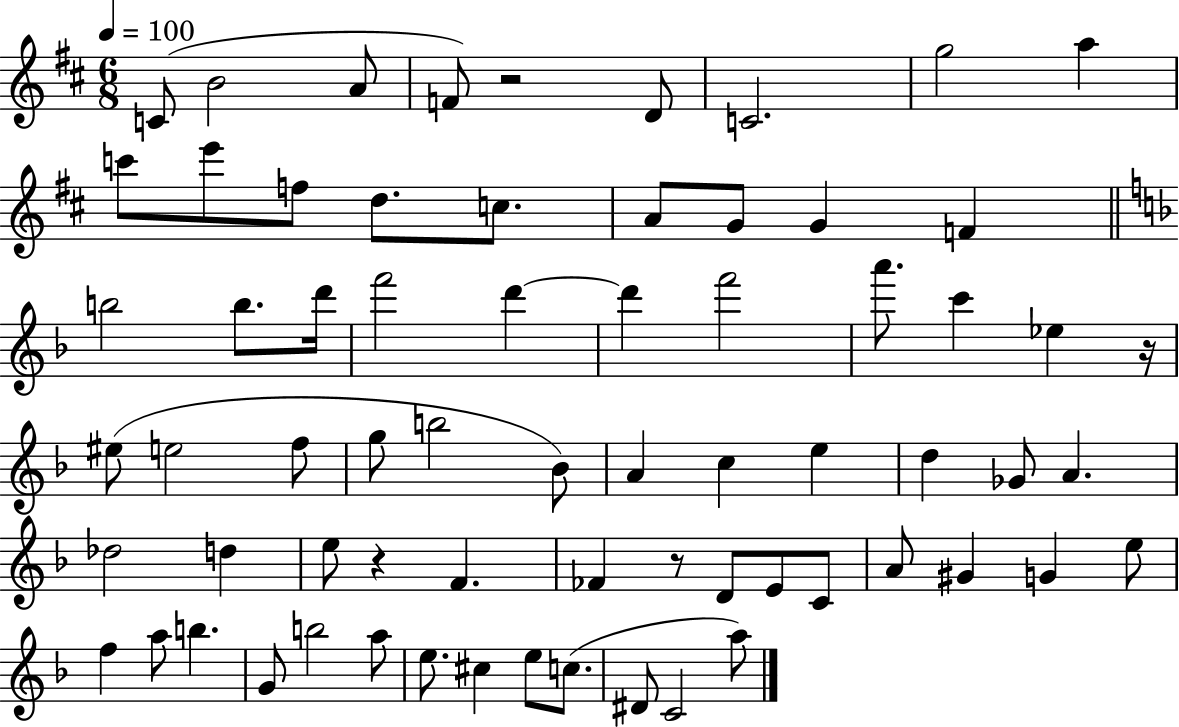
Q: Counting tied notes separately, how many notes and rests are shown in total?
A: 68